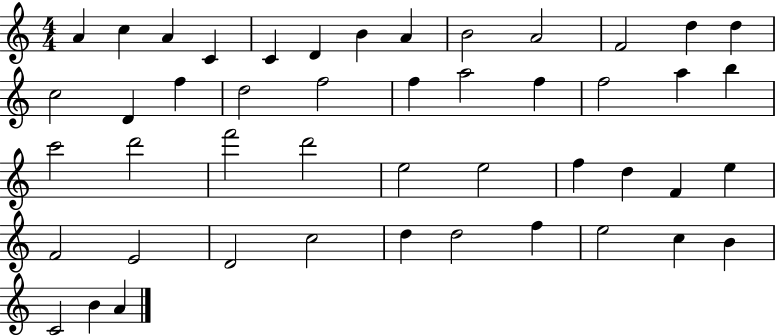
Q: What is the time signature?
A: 4/4